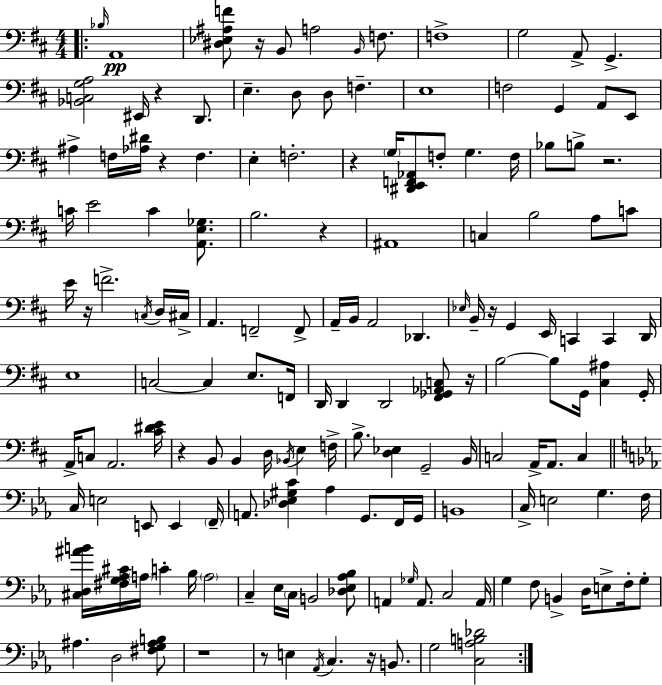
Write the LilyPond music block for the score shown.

{
  \clef bass
  \numericTimeSignature
  \time 4/4
  \key d \major
  \repeat volta 2 { \bar ".|:" \grace { bes16 }\pp a,1 | <dis ees ais f'>8 r16 b,8 a2 \grace { b,16 } f8. | f1-> | g2 a,8-> g,4.-> | \break <bes, c g a>2 eis,16 r4 d,8. | e4.-- d8 d8 f4.-- | e1 | f2 g,4 a,8 e,8 | \break ais4-> f16 <aes dis'>16 r4 f4. | e4-. f2.-. | r4 \parenthesize g16 <dis, e, f, aes,>8 f8-. g4. f16 | bes8 b8-> r2. | \break c'16 e'2 c'4 <a, e ges>8. | b2. r4 | ais,1 | c4 b2 a8 c'8 | \break e'16 r16 f'2.-> \acciaccatura { c16 } d16 cis16-> | a,4. f,2-- f,8-> | a,16-- b,16 a,2 des,4. | \grace { ees16 } b,16-- r16 g,4 e,16 c,4 c,4 d,16 | \break e1 | c2~ c4 e8. f,16 | d,16 d,4 d,2 <fis, ges, aes, c>8 r16 | b2~ b8 g,16 <cis ais>4 g,16-. | \break a,16-> c8 a,2. <cis' dis' e'>16 | r4 b,8 b,4 d16 \acciaccatura { bes,16 } e4 f16-> | b8.-> <d ees>4 g,2-- b,16 | c2 a,16-> a,8. c4 | \break \bar "||" \break \key c \minor c16 e2 e,8 e,4 \parenthesize f,16-- | a,8. <des ees gis c'>4 aes4 g,8. f,16 g,16 | b,1 | c16-> e2 g4. f16 | \break <cis d ais' b'>16 <fis g aes cis'>16 \parenthesize a16 c'4-. bes16 \parenthesize a2 | c4-- ees16 \parenthesize c16 b,2 <des ees aes bes>8 | a,4 \grace { ges16 } a,8. c2 a,16 | g4 f8 b,4-> d16 e8-> f16-. g8-. | \break ais4. d2 <fis g ais b>8 | r1 | r8 e4 \acciaccatura { aes,16 } c4. r16 b,8. | g2 <c a b des'>2 | \break }
}